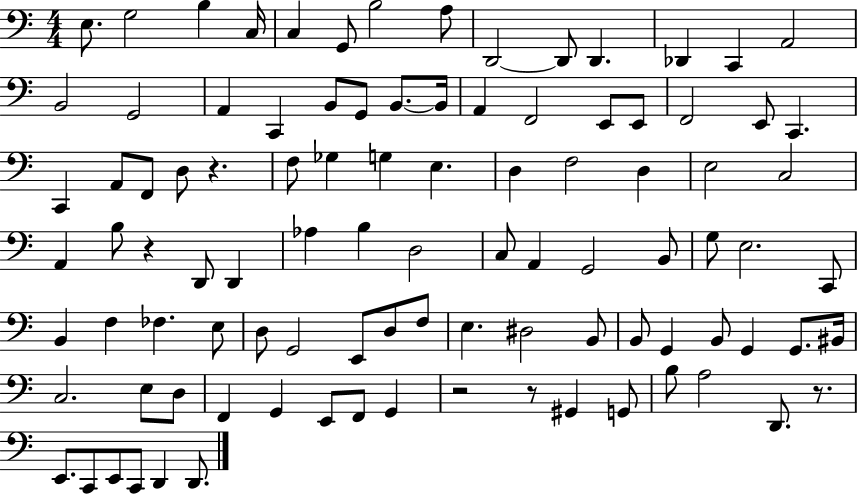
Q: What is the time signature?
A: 4/4